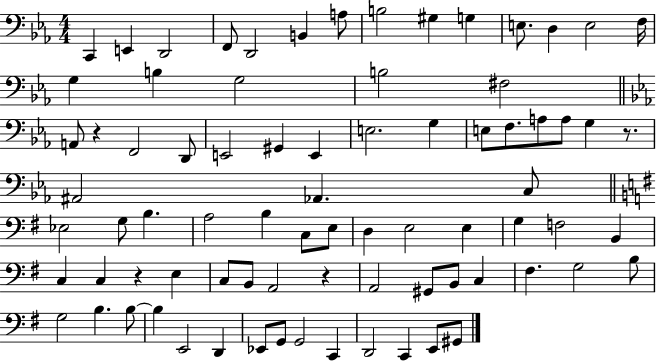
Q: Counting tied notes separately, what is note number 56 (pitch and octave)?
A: G#2